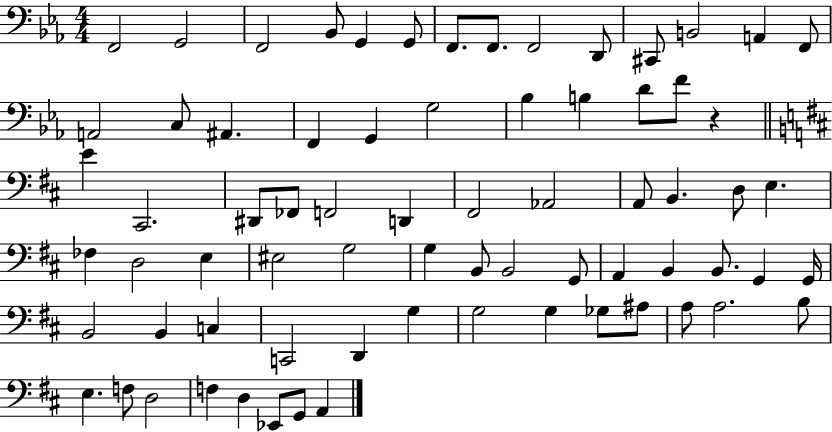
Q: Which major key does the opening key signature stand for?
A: Eb major